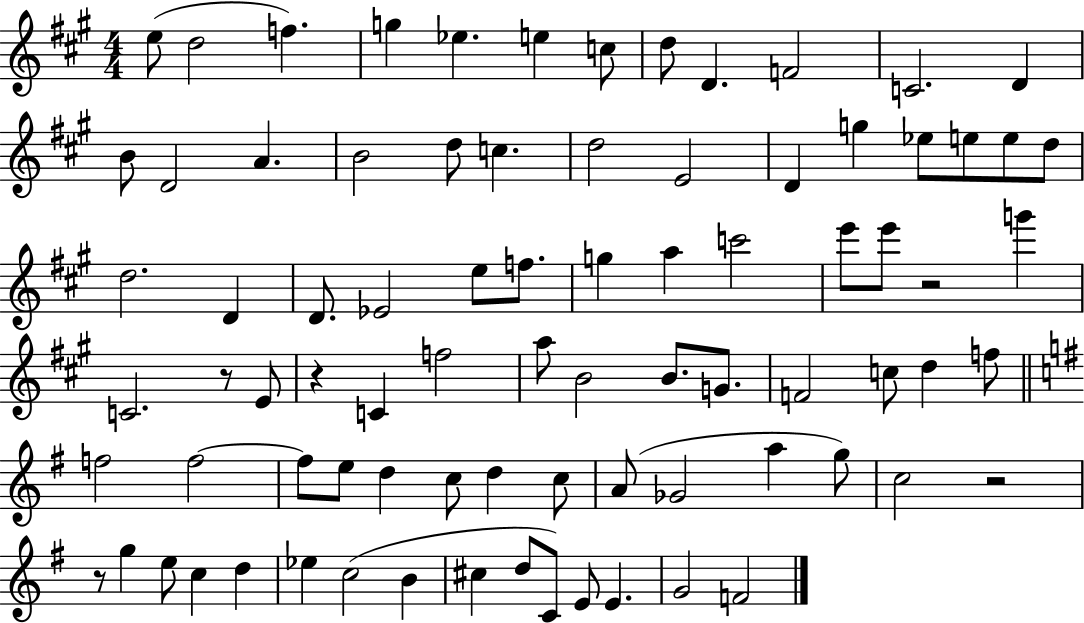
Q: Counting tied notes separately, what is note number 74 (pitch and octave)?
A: E4